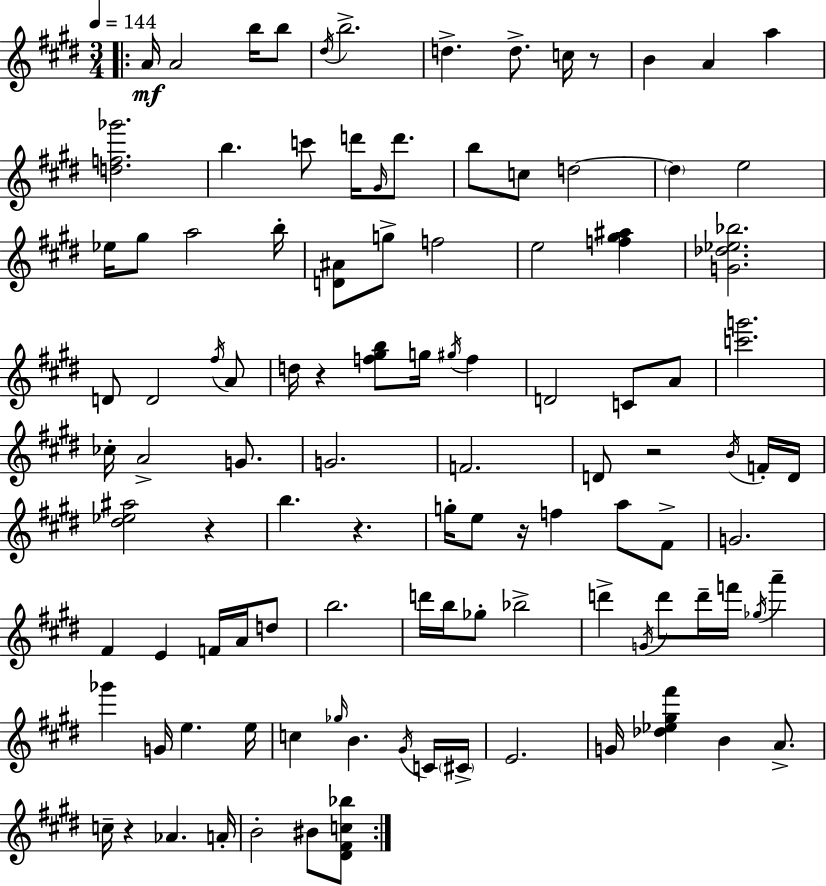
{
  \clef treble
  \numericTimeSignature
  \time 3/4
  \key e \major
  \tempo 4 = 144
  \repeat volta 2 { \bar ".|:" a'16\mf a'2 b''16 b''8 | \acciaccatura { dis''16 } b''2.-> | d''4.-> d''8.-> c''16 r8 | b'4 a'4 a''4 | \break <d'' f'' ges'''>2. | b''4. c'''8 d'''16 \grace { gis'16 } d'''8. | b''8 c''8 d''2~ | \parenthesize d''4 e''2 | \break ees''16 gis''8 a''2 b''16-. | <d' ais'>8 g''8-> f''2 | e''2 <f'' gis'' ais''>4 | <g' des'' ees'' bes''>2. | \break d'8 d'2 \acciaccatura { fis''16 } a'8 | d''16 r4 <f'' gis'' b''>8 g''16 \acciaccatura { gis''16 } f''4 | d'2 c'8 a'8 | <c''' g'''>2. | \break ces''16-. a'2-> g'8. | g'2. | f'2. | d'8 r2 \acciaccatura { b'16 } f'16-. d'16 | \break <dis'' ees'' ais''>2 r4 | b''4. r4. | g''16-. e''8 r16 f''4 a''8 fis'8-> | g'2. | \break fis'4 e'4 f'16 a'16 d''8 | b''2. | d'''16 b''16 ges''8-. bes''2-> | d'''4-> \acciaccatura { g'16 } d'''8 d'''16-- f'''16 \acciaccatura { ges''16 } a'''4-- | \break ges'''4 g'16 e''4. e''16 | c''4 \grace { ges''16 } b'4. \acciaccatura { gis'16 } c'16 \parenthesize cis'16-> | e'2. | g'16 <des'' ees'' gis'' fis'''>4 b'4 a'8.-> | \break c''16-- r4 aes'4. a'16-. | b'2-. bis'8 <dis' fis' c'' bes''>8 | }
}